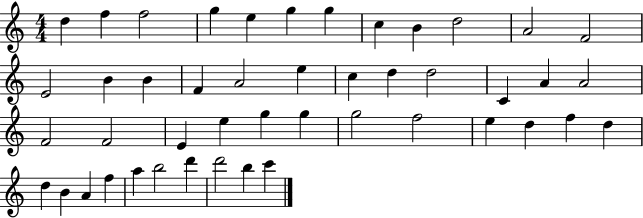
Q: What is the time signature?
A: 4/4